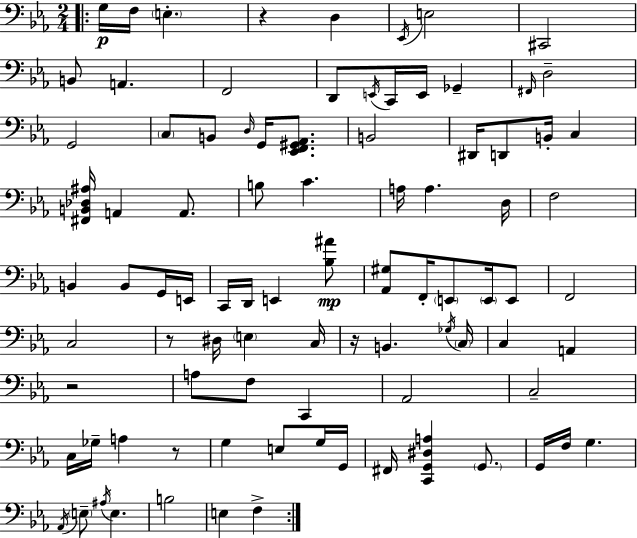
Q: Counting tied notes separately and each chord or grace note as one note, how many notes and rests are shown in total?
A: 90